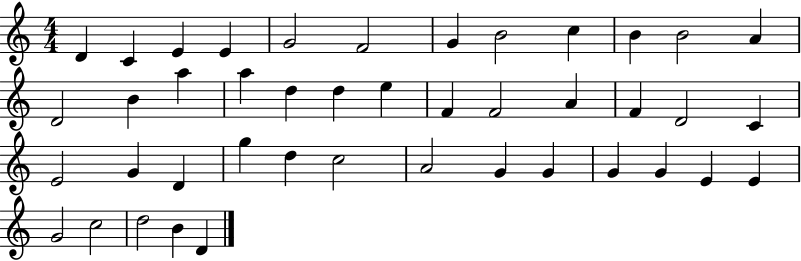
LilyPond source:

{
  \clef treble
  \numericTimeSignature
  \time 4/4
  \key c \major
  d'4 c'4 e'4 e'4 | g'2 f'2 | g'4 b'2 c''4 | b'4 b'2 a'4 | \break d'2 b'4 a''4 | a''4 d''4 d''4 e''4 | f'4 f'2 a'4 | f'4 d'2 c'4 | \break e'2 g'4 d'4 | g''4 d''4 c''2 | a'2 g'4 g'4 | g'4 g'4 e'4 e'4 | \break g'2 c''2 | d''2 b'4 d'4 | \bar "|."
}